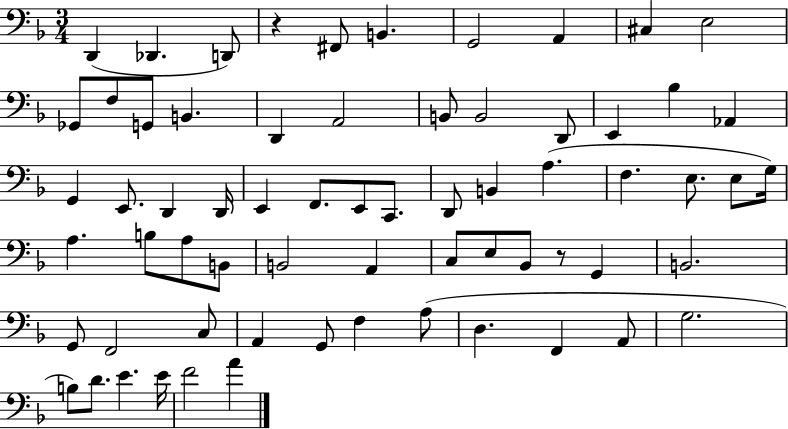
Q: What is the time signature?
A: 3/4